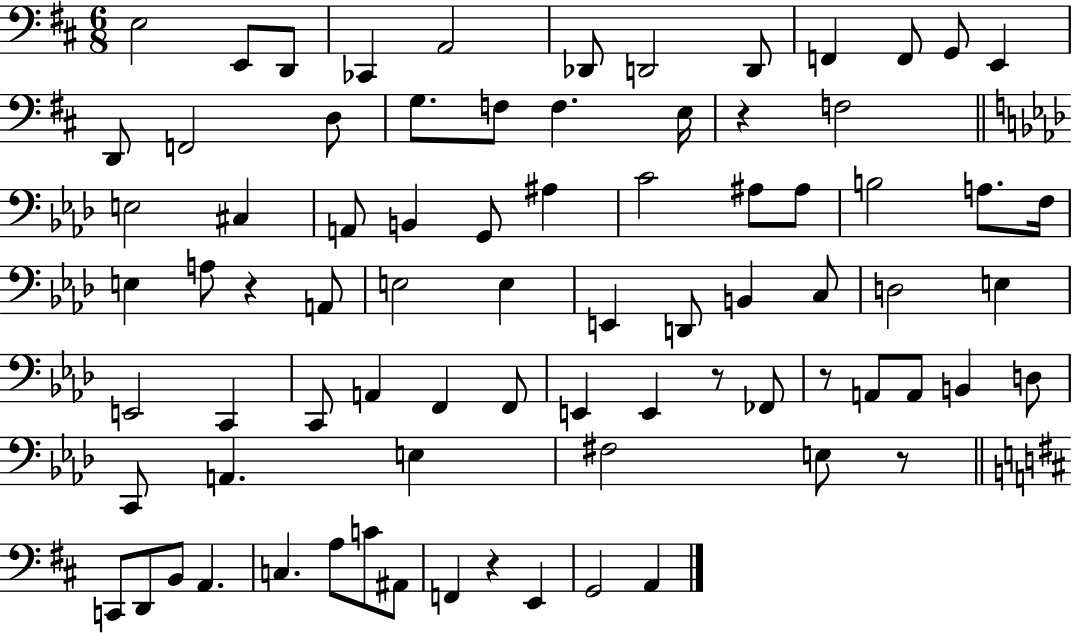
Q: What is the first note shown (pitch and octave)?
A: E3